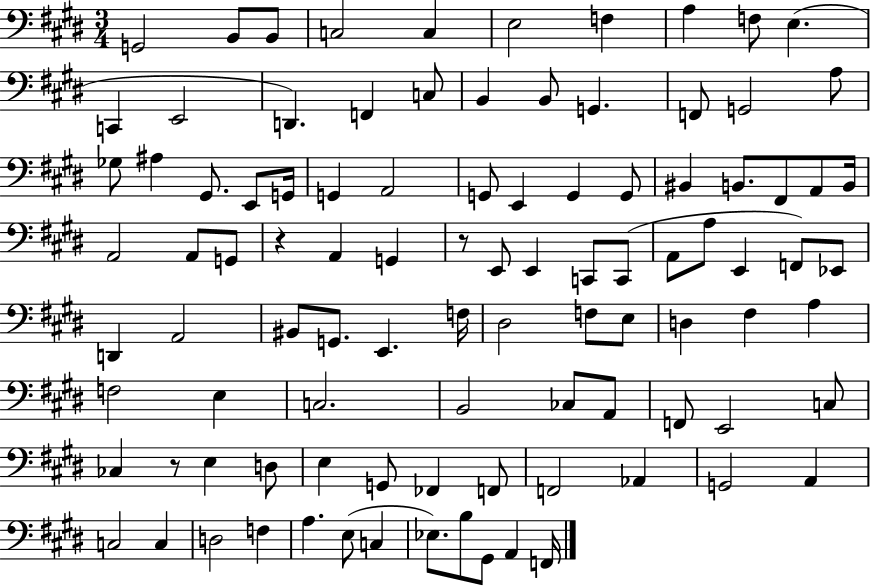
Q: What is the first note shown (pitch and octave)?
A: G2